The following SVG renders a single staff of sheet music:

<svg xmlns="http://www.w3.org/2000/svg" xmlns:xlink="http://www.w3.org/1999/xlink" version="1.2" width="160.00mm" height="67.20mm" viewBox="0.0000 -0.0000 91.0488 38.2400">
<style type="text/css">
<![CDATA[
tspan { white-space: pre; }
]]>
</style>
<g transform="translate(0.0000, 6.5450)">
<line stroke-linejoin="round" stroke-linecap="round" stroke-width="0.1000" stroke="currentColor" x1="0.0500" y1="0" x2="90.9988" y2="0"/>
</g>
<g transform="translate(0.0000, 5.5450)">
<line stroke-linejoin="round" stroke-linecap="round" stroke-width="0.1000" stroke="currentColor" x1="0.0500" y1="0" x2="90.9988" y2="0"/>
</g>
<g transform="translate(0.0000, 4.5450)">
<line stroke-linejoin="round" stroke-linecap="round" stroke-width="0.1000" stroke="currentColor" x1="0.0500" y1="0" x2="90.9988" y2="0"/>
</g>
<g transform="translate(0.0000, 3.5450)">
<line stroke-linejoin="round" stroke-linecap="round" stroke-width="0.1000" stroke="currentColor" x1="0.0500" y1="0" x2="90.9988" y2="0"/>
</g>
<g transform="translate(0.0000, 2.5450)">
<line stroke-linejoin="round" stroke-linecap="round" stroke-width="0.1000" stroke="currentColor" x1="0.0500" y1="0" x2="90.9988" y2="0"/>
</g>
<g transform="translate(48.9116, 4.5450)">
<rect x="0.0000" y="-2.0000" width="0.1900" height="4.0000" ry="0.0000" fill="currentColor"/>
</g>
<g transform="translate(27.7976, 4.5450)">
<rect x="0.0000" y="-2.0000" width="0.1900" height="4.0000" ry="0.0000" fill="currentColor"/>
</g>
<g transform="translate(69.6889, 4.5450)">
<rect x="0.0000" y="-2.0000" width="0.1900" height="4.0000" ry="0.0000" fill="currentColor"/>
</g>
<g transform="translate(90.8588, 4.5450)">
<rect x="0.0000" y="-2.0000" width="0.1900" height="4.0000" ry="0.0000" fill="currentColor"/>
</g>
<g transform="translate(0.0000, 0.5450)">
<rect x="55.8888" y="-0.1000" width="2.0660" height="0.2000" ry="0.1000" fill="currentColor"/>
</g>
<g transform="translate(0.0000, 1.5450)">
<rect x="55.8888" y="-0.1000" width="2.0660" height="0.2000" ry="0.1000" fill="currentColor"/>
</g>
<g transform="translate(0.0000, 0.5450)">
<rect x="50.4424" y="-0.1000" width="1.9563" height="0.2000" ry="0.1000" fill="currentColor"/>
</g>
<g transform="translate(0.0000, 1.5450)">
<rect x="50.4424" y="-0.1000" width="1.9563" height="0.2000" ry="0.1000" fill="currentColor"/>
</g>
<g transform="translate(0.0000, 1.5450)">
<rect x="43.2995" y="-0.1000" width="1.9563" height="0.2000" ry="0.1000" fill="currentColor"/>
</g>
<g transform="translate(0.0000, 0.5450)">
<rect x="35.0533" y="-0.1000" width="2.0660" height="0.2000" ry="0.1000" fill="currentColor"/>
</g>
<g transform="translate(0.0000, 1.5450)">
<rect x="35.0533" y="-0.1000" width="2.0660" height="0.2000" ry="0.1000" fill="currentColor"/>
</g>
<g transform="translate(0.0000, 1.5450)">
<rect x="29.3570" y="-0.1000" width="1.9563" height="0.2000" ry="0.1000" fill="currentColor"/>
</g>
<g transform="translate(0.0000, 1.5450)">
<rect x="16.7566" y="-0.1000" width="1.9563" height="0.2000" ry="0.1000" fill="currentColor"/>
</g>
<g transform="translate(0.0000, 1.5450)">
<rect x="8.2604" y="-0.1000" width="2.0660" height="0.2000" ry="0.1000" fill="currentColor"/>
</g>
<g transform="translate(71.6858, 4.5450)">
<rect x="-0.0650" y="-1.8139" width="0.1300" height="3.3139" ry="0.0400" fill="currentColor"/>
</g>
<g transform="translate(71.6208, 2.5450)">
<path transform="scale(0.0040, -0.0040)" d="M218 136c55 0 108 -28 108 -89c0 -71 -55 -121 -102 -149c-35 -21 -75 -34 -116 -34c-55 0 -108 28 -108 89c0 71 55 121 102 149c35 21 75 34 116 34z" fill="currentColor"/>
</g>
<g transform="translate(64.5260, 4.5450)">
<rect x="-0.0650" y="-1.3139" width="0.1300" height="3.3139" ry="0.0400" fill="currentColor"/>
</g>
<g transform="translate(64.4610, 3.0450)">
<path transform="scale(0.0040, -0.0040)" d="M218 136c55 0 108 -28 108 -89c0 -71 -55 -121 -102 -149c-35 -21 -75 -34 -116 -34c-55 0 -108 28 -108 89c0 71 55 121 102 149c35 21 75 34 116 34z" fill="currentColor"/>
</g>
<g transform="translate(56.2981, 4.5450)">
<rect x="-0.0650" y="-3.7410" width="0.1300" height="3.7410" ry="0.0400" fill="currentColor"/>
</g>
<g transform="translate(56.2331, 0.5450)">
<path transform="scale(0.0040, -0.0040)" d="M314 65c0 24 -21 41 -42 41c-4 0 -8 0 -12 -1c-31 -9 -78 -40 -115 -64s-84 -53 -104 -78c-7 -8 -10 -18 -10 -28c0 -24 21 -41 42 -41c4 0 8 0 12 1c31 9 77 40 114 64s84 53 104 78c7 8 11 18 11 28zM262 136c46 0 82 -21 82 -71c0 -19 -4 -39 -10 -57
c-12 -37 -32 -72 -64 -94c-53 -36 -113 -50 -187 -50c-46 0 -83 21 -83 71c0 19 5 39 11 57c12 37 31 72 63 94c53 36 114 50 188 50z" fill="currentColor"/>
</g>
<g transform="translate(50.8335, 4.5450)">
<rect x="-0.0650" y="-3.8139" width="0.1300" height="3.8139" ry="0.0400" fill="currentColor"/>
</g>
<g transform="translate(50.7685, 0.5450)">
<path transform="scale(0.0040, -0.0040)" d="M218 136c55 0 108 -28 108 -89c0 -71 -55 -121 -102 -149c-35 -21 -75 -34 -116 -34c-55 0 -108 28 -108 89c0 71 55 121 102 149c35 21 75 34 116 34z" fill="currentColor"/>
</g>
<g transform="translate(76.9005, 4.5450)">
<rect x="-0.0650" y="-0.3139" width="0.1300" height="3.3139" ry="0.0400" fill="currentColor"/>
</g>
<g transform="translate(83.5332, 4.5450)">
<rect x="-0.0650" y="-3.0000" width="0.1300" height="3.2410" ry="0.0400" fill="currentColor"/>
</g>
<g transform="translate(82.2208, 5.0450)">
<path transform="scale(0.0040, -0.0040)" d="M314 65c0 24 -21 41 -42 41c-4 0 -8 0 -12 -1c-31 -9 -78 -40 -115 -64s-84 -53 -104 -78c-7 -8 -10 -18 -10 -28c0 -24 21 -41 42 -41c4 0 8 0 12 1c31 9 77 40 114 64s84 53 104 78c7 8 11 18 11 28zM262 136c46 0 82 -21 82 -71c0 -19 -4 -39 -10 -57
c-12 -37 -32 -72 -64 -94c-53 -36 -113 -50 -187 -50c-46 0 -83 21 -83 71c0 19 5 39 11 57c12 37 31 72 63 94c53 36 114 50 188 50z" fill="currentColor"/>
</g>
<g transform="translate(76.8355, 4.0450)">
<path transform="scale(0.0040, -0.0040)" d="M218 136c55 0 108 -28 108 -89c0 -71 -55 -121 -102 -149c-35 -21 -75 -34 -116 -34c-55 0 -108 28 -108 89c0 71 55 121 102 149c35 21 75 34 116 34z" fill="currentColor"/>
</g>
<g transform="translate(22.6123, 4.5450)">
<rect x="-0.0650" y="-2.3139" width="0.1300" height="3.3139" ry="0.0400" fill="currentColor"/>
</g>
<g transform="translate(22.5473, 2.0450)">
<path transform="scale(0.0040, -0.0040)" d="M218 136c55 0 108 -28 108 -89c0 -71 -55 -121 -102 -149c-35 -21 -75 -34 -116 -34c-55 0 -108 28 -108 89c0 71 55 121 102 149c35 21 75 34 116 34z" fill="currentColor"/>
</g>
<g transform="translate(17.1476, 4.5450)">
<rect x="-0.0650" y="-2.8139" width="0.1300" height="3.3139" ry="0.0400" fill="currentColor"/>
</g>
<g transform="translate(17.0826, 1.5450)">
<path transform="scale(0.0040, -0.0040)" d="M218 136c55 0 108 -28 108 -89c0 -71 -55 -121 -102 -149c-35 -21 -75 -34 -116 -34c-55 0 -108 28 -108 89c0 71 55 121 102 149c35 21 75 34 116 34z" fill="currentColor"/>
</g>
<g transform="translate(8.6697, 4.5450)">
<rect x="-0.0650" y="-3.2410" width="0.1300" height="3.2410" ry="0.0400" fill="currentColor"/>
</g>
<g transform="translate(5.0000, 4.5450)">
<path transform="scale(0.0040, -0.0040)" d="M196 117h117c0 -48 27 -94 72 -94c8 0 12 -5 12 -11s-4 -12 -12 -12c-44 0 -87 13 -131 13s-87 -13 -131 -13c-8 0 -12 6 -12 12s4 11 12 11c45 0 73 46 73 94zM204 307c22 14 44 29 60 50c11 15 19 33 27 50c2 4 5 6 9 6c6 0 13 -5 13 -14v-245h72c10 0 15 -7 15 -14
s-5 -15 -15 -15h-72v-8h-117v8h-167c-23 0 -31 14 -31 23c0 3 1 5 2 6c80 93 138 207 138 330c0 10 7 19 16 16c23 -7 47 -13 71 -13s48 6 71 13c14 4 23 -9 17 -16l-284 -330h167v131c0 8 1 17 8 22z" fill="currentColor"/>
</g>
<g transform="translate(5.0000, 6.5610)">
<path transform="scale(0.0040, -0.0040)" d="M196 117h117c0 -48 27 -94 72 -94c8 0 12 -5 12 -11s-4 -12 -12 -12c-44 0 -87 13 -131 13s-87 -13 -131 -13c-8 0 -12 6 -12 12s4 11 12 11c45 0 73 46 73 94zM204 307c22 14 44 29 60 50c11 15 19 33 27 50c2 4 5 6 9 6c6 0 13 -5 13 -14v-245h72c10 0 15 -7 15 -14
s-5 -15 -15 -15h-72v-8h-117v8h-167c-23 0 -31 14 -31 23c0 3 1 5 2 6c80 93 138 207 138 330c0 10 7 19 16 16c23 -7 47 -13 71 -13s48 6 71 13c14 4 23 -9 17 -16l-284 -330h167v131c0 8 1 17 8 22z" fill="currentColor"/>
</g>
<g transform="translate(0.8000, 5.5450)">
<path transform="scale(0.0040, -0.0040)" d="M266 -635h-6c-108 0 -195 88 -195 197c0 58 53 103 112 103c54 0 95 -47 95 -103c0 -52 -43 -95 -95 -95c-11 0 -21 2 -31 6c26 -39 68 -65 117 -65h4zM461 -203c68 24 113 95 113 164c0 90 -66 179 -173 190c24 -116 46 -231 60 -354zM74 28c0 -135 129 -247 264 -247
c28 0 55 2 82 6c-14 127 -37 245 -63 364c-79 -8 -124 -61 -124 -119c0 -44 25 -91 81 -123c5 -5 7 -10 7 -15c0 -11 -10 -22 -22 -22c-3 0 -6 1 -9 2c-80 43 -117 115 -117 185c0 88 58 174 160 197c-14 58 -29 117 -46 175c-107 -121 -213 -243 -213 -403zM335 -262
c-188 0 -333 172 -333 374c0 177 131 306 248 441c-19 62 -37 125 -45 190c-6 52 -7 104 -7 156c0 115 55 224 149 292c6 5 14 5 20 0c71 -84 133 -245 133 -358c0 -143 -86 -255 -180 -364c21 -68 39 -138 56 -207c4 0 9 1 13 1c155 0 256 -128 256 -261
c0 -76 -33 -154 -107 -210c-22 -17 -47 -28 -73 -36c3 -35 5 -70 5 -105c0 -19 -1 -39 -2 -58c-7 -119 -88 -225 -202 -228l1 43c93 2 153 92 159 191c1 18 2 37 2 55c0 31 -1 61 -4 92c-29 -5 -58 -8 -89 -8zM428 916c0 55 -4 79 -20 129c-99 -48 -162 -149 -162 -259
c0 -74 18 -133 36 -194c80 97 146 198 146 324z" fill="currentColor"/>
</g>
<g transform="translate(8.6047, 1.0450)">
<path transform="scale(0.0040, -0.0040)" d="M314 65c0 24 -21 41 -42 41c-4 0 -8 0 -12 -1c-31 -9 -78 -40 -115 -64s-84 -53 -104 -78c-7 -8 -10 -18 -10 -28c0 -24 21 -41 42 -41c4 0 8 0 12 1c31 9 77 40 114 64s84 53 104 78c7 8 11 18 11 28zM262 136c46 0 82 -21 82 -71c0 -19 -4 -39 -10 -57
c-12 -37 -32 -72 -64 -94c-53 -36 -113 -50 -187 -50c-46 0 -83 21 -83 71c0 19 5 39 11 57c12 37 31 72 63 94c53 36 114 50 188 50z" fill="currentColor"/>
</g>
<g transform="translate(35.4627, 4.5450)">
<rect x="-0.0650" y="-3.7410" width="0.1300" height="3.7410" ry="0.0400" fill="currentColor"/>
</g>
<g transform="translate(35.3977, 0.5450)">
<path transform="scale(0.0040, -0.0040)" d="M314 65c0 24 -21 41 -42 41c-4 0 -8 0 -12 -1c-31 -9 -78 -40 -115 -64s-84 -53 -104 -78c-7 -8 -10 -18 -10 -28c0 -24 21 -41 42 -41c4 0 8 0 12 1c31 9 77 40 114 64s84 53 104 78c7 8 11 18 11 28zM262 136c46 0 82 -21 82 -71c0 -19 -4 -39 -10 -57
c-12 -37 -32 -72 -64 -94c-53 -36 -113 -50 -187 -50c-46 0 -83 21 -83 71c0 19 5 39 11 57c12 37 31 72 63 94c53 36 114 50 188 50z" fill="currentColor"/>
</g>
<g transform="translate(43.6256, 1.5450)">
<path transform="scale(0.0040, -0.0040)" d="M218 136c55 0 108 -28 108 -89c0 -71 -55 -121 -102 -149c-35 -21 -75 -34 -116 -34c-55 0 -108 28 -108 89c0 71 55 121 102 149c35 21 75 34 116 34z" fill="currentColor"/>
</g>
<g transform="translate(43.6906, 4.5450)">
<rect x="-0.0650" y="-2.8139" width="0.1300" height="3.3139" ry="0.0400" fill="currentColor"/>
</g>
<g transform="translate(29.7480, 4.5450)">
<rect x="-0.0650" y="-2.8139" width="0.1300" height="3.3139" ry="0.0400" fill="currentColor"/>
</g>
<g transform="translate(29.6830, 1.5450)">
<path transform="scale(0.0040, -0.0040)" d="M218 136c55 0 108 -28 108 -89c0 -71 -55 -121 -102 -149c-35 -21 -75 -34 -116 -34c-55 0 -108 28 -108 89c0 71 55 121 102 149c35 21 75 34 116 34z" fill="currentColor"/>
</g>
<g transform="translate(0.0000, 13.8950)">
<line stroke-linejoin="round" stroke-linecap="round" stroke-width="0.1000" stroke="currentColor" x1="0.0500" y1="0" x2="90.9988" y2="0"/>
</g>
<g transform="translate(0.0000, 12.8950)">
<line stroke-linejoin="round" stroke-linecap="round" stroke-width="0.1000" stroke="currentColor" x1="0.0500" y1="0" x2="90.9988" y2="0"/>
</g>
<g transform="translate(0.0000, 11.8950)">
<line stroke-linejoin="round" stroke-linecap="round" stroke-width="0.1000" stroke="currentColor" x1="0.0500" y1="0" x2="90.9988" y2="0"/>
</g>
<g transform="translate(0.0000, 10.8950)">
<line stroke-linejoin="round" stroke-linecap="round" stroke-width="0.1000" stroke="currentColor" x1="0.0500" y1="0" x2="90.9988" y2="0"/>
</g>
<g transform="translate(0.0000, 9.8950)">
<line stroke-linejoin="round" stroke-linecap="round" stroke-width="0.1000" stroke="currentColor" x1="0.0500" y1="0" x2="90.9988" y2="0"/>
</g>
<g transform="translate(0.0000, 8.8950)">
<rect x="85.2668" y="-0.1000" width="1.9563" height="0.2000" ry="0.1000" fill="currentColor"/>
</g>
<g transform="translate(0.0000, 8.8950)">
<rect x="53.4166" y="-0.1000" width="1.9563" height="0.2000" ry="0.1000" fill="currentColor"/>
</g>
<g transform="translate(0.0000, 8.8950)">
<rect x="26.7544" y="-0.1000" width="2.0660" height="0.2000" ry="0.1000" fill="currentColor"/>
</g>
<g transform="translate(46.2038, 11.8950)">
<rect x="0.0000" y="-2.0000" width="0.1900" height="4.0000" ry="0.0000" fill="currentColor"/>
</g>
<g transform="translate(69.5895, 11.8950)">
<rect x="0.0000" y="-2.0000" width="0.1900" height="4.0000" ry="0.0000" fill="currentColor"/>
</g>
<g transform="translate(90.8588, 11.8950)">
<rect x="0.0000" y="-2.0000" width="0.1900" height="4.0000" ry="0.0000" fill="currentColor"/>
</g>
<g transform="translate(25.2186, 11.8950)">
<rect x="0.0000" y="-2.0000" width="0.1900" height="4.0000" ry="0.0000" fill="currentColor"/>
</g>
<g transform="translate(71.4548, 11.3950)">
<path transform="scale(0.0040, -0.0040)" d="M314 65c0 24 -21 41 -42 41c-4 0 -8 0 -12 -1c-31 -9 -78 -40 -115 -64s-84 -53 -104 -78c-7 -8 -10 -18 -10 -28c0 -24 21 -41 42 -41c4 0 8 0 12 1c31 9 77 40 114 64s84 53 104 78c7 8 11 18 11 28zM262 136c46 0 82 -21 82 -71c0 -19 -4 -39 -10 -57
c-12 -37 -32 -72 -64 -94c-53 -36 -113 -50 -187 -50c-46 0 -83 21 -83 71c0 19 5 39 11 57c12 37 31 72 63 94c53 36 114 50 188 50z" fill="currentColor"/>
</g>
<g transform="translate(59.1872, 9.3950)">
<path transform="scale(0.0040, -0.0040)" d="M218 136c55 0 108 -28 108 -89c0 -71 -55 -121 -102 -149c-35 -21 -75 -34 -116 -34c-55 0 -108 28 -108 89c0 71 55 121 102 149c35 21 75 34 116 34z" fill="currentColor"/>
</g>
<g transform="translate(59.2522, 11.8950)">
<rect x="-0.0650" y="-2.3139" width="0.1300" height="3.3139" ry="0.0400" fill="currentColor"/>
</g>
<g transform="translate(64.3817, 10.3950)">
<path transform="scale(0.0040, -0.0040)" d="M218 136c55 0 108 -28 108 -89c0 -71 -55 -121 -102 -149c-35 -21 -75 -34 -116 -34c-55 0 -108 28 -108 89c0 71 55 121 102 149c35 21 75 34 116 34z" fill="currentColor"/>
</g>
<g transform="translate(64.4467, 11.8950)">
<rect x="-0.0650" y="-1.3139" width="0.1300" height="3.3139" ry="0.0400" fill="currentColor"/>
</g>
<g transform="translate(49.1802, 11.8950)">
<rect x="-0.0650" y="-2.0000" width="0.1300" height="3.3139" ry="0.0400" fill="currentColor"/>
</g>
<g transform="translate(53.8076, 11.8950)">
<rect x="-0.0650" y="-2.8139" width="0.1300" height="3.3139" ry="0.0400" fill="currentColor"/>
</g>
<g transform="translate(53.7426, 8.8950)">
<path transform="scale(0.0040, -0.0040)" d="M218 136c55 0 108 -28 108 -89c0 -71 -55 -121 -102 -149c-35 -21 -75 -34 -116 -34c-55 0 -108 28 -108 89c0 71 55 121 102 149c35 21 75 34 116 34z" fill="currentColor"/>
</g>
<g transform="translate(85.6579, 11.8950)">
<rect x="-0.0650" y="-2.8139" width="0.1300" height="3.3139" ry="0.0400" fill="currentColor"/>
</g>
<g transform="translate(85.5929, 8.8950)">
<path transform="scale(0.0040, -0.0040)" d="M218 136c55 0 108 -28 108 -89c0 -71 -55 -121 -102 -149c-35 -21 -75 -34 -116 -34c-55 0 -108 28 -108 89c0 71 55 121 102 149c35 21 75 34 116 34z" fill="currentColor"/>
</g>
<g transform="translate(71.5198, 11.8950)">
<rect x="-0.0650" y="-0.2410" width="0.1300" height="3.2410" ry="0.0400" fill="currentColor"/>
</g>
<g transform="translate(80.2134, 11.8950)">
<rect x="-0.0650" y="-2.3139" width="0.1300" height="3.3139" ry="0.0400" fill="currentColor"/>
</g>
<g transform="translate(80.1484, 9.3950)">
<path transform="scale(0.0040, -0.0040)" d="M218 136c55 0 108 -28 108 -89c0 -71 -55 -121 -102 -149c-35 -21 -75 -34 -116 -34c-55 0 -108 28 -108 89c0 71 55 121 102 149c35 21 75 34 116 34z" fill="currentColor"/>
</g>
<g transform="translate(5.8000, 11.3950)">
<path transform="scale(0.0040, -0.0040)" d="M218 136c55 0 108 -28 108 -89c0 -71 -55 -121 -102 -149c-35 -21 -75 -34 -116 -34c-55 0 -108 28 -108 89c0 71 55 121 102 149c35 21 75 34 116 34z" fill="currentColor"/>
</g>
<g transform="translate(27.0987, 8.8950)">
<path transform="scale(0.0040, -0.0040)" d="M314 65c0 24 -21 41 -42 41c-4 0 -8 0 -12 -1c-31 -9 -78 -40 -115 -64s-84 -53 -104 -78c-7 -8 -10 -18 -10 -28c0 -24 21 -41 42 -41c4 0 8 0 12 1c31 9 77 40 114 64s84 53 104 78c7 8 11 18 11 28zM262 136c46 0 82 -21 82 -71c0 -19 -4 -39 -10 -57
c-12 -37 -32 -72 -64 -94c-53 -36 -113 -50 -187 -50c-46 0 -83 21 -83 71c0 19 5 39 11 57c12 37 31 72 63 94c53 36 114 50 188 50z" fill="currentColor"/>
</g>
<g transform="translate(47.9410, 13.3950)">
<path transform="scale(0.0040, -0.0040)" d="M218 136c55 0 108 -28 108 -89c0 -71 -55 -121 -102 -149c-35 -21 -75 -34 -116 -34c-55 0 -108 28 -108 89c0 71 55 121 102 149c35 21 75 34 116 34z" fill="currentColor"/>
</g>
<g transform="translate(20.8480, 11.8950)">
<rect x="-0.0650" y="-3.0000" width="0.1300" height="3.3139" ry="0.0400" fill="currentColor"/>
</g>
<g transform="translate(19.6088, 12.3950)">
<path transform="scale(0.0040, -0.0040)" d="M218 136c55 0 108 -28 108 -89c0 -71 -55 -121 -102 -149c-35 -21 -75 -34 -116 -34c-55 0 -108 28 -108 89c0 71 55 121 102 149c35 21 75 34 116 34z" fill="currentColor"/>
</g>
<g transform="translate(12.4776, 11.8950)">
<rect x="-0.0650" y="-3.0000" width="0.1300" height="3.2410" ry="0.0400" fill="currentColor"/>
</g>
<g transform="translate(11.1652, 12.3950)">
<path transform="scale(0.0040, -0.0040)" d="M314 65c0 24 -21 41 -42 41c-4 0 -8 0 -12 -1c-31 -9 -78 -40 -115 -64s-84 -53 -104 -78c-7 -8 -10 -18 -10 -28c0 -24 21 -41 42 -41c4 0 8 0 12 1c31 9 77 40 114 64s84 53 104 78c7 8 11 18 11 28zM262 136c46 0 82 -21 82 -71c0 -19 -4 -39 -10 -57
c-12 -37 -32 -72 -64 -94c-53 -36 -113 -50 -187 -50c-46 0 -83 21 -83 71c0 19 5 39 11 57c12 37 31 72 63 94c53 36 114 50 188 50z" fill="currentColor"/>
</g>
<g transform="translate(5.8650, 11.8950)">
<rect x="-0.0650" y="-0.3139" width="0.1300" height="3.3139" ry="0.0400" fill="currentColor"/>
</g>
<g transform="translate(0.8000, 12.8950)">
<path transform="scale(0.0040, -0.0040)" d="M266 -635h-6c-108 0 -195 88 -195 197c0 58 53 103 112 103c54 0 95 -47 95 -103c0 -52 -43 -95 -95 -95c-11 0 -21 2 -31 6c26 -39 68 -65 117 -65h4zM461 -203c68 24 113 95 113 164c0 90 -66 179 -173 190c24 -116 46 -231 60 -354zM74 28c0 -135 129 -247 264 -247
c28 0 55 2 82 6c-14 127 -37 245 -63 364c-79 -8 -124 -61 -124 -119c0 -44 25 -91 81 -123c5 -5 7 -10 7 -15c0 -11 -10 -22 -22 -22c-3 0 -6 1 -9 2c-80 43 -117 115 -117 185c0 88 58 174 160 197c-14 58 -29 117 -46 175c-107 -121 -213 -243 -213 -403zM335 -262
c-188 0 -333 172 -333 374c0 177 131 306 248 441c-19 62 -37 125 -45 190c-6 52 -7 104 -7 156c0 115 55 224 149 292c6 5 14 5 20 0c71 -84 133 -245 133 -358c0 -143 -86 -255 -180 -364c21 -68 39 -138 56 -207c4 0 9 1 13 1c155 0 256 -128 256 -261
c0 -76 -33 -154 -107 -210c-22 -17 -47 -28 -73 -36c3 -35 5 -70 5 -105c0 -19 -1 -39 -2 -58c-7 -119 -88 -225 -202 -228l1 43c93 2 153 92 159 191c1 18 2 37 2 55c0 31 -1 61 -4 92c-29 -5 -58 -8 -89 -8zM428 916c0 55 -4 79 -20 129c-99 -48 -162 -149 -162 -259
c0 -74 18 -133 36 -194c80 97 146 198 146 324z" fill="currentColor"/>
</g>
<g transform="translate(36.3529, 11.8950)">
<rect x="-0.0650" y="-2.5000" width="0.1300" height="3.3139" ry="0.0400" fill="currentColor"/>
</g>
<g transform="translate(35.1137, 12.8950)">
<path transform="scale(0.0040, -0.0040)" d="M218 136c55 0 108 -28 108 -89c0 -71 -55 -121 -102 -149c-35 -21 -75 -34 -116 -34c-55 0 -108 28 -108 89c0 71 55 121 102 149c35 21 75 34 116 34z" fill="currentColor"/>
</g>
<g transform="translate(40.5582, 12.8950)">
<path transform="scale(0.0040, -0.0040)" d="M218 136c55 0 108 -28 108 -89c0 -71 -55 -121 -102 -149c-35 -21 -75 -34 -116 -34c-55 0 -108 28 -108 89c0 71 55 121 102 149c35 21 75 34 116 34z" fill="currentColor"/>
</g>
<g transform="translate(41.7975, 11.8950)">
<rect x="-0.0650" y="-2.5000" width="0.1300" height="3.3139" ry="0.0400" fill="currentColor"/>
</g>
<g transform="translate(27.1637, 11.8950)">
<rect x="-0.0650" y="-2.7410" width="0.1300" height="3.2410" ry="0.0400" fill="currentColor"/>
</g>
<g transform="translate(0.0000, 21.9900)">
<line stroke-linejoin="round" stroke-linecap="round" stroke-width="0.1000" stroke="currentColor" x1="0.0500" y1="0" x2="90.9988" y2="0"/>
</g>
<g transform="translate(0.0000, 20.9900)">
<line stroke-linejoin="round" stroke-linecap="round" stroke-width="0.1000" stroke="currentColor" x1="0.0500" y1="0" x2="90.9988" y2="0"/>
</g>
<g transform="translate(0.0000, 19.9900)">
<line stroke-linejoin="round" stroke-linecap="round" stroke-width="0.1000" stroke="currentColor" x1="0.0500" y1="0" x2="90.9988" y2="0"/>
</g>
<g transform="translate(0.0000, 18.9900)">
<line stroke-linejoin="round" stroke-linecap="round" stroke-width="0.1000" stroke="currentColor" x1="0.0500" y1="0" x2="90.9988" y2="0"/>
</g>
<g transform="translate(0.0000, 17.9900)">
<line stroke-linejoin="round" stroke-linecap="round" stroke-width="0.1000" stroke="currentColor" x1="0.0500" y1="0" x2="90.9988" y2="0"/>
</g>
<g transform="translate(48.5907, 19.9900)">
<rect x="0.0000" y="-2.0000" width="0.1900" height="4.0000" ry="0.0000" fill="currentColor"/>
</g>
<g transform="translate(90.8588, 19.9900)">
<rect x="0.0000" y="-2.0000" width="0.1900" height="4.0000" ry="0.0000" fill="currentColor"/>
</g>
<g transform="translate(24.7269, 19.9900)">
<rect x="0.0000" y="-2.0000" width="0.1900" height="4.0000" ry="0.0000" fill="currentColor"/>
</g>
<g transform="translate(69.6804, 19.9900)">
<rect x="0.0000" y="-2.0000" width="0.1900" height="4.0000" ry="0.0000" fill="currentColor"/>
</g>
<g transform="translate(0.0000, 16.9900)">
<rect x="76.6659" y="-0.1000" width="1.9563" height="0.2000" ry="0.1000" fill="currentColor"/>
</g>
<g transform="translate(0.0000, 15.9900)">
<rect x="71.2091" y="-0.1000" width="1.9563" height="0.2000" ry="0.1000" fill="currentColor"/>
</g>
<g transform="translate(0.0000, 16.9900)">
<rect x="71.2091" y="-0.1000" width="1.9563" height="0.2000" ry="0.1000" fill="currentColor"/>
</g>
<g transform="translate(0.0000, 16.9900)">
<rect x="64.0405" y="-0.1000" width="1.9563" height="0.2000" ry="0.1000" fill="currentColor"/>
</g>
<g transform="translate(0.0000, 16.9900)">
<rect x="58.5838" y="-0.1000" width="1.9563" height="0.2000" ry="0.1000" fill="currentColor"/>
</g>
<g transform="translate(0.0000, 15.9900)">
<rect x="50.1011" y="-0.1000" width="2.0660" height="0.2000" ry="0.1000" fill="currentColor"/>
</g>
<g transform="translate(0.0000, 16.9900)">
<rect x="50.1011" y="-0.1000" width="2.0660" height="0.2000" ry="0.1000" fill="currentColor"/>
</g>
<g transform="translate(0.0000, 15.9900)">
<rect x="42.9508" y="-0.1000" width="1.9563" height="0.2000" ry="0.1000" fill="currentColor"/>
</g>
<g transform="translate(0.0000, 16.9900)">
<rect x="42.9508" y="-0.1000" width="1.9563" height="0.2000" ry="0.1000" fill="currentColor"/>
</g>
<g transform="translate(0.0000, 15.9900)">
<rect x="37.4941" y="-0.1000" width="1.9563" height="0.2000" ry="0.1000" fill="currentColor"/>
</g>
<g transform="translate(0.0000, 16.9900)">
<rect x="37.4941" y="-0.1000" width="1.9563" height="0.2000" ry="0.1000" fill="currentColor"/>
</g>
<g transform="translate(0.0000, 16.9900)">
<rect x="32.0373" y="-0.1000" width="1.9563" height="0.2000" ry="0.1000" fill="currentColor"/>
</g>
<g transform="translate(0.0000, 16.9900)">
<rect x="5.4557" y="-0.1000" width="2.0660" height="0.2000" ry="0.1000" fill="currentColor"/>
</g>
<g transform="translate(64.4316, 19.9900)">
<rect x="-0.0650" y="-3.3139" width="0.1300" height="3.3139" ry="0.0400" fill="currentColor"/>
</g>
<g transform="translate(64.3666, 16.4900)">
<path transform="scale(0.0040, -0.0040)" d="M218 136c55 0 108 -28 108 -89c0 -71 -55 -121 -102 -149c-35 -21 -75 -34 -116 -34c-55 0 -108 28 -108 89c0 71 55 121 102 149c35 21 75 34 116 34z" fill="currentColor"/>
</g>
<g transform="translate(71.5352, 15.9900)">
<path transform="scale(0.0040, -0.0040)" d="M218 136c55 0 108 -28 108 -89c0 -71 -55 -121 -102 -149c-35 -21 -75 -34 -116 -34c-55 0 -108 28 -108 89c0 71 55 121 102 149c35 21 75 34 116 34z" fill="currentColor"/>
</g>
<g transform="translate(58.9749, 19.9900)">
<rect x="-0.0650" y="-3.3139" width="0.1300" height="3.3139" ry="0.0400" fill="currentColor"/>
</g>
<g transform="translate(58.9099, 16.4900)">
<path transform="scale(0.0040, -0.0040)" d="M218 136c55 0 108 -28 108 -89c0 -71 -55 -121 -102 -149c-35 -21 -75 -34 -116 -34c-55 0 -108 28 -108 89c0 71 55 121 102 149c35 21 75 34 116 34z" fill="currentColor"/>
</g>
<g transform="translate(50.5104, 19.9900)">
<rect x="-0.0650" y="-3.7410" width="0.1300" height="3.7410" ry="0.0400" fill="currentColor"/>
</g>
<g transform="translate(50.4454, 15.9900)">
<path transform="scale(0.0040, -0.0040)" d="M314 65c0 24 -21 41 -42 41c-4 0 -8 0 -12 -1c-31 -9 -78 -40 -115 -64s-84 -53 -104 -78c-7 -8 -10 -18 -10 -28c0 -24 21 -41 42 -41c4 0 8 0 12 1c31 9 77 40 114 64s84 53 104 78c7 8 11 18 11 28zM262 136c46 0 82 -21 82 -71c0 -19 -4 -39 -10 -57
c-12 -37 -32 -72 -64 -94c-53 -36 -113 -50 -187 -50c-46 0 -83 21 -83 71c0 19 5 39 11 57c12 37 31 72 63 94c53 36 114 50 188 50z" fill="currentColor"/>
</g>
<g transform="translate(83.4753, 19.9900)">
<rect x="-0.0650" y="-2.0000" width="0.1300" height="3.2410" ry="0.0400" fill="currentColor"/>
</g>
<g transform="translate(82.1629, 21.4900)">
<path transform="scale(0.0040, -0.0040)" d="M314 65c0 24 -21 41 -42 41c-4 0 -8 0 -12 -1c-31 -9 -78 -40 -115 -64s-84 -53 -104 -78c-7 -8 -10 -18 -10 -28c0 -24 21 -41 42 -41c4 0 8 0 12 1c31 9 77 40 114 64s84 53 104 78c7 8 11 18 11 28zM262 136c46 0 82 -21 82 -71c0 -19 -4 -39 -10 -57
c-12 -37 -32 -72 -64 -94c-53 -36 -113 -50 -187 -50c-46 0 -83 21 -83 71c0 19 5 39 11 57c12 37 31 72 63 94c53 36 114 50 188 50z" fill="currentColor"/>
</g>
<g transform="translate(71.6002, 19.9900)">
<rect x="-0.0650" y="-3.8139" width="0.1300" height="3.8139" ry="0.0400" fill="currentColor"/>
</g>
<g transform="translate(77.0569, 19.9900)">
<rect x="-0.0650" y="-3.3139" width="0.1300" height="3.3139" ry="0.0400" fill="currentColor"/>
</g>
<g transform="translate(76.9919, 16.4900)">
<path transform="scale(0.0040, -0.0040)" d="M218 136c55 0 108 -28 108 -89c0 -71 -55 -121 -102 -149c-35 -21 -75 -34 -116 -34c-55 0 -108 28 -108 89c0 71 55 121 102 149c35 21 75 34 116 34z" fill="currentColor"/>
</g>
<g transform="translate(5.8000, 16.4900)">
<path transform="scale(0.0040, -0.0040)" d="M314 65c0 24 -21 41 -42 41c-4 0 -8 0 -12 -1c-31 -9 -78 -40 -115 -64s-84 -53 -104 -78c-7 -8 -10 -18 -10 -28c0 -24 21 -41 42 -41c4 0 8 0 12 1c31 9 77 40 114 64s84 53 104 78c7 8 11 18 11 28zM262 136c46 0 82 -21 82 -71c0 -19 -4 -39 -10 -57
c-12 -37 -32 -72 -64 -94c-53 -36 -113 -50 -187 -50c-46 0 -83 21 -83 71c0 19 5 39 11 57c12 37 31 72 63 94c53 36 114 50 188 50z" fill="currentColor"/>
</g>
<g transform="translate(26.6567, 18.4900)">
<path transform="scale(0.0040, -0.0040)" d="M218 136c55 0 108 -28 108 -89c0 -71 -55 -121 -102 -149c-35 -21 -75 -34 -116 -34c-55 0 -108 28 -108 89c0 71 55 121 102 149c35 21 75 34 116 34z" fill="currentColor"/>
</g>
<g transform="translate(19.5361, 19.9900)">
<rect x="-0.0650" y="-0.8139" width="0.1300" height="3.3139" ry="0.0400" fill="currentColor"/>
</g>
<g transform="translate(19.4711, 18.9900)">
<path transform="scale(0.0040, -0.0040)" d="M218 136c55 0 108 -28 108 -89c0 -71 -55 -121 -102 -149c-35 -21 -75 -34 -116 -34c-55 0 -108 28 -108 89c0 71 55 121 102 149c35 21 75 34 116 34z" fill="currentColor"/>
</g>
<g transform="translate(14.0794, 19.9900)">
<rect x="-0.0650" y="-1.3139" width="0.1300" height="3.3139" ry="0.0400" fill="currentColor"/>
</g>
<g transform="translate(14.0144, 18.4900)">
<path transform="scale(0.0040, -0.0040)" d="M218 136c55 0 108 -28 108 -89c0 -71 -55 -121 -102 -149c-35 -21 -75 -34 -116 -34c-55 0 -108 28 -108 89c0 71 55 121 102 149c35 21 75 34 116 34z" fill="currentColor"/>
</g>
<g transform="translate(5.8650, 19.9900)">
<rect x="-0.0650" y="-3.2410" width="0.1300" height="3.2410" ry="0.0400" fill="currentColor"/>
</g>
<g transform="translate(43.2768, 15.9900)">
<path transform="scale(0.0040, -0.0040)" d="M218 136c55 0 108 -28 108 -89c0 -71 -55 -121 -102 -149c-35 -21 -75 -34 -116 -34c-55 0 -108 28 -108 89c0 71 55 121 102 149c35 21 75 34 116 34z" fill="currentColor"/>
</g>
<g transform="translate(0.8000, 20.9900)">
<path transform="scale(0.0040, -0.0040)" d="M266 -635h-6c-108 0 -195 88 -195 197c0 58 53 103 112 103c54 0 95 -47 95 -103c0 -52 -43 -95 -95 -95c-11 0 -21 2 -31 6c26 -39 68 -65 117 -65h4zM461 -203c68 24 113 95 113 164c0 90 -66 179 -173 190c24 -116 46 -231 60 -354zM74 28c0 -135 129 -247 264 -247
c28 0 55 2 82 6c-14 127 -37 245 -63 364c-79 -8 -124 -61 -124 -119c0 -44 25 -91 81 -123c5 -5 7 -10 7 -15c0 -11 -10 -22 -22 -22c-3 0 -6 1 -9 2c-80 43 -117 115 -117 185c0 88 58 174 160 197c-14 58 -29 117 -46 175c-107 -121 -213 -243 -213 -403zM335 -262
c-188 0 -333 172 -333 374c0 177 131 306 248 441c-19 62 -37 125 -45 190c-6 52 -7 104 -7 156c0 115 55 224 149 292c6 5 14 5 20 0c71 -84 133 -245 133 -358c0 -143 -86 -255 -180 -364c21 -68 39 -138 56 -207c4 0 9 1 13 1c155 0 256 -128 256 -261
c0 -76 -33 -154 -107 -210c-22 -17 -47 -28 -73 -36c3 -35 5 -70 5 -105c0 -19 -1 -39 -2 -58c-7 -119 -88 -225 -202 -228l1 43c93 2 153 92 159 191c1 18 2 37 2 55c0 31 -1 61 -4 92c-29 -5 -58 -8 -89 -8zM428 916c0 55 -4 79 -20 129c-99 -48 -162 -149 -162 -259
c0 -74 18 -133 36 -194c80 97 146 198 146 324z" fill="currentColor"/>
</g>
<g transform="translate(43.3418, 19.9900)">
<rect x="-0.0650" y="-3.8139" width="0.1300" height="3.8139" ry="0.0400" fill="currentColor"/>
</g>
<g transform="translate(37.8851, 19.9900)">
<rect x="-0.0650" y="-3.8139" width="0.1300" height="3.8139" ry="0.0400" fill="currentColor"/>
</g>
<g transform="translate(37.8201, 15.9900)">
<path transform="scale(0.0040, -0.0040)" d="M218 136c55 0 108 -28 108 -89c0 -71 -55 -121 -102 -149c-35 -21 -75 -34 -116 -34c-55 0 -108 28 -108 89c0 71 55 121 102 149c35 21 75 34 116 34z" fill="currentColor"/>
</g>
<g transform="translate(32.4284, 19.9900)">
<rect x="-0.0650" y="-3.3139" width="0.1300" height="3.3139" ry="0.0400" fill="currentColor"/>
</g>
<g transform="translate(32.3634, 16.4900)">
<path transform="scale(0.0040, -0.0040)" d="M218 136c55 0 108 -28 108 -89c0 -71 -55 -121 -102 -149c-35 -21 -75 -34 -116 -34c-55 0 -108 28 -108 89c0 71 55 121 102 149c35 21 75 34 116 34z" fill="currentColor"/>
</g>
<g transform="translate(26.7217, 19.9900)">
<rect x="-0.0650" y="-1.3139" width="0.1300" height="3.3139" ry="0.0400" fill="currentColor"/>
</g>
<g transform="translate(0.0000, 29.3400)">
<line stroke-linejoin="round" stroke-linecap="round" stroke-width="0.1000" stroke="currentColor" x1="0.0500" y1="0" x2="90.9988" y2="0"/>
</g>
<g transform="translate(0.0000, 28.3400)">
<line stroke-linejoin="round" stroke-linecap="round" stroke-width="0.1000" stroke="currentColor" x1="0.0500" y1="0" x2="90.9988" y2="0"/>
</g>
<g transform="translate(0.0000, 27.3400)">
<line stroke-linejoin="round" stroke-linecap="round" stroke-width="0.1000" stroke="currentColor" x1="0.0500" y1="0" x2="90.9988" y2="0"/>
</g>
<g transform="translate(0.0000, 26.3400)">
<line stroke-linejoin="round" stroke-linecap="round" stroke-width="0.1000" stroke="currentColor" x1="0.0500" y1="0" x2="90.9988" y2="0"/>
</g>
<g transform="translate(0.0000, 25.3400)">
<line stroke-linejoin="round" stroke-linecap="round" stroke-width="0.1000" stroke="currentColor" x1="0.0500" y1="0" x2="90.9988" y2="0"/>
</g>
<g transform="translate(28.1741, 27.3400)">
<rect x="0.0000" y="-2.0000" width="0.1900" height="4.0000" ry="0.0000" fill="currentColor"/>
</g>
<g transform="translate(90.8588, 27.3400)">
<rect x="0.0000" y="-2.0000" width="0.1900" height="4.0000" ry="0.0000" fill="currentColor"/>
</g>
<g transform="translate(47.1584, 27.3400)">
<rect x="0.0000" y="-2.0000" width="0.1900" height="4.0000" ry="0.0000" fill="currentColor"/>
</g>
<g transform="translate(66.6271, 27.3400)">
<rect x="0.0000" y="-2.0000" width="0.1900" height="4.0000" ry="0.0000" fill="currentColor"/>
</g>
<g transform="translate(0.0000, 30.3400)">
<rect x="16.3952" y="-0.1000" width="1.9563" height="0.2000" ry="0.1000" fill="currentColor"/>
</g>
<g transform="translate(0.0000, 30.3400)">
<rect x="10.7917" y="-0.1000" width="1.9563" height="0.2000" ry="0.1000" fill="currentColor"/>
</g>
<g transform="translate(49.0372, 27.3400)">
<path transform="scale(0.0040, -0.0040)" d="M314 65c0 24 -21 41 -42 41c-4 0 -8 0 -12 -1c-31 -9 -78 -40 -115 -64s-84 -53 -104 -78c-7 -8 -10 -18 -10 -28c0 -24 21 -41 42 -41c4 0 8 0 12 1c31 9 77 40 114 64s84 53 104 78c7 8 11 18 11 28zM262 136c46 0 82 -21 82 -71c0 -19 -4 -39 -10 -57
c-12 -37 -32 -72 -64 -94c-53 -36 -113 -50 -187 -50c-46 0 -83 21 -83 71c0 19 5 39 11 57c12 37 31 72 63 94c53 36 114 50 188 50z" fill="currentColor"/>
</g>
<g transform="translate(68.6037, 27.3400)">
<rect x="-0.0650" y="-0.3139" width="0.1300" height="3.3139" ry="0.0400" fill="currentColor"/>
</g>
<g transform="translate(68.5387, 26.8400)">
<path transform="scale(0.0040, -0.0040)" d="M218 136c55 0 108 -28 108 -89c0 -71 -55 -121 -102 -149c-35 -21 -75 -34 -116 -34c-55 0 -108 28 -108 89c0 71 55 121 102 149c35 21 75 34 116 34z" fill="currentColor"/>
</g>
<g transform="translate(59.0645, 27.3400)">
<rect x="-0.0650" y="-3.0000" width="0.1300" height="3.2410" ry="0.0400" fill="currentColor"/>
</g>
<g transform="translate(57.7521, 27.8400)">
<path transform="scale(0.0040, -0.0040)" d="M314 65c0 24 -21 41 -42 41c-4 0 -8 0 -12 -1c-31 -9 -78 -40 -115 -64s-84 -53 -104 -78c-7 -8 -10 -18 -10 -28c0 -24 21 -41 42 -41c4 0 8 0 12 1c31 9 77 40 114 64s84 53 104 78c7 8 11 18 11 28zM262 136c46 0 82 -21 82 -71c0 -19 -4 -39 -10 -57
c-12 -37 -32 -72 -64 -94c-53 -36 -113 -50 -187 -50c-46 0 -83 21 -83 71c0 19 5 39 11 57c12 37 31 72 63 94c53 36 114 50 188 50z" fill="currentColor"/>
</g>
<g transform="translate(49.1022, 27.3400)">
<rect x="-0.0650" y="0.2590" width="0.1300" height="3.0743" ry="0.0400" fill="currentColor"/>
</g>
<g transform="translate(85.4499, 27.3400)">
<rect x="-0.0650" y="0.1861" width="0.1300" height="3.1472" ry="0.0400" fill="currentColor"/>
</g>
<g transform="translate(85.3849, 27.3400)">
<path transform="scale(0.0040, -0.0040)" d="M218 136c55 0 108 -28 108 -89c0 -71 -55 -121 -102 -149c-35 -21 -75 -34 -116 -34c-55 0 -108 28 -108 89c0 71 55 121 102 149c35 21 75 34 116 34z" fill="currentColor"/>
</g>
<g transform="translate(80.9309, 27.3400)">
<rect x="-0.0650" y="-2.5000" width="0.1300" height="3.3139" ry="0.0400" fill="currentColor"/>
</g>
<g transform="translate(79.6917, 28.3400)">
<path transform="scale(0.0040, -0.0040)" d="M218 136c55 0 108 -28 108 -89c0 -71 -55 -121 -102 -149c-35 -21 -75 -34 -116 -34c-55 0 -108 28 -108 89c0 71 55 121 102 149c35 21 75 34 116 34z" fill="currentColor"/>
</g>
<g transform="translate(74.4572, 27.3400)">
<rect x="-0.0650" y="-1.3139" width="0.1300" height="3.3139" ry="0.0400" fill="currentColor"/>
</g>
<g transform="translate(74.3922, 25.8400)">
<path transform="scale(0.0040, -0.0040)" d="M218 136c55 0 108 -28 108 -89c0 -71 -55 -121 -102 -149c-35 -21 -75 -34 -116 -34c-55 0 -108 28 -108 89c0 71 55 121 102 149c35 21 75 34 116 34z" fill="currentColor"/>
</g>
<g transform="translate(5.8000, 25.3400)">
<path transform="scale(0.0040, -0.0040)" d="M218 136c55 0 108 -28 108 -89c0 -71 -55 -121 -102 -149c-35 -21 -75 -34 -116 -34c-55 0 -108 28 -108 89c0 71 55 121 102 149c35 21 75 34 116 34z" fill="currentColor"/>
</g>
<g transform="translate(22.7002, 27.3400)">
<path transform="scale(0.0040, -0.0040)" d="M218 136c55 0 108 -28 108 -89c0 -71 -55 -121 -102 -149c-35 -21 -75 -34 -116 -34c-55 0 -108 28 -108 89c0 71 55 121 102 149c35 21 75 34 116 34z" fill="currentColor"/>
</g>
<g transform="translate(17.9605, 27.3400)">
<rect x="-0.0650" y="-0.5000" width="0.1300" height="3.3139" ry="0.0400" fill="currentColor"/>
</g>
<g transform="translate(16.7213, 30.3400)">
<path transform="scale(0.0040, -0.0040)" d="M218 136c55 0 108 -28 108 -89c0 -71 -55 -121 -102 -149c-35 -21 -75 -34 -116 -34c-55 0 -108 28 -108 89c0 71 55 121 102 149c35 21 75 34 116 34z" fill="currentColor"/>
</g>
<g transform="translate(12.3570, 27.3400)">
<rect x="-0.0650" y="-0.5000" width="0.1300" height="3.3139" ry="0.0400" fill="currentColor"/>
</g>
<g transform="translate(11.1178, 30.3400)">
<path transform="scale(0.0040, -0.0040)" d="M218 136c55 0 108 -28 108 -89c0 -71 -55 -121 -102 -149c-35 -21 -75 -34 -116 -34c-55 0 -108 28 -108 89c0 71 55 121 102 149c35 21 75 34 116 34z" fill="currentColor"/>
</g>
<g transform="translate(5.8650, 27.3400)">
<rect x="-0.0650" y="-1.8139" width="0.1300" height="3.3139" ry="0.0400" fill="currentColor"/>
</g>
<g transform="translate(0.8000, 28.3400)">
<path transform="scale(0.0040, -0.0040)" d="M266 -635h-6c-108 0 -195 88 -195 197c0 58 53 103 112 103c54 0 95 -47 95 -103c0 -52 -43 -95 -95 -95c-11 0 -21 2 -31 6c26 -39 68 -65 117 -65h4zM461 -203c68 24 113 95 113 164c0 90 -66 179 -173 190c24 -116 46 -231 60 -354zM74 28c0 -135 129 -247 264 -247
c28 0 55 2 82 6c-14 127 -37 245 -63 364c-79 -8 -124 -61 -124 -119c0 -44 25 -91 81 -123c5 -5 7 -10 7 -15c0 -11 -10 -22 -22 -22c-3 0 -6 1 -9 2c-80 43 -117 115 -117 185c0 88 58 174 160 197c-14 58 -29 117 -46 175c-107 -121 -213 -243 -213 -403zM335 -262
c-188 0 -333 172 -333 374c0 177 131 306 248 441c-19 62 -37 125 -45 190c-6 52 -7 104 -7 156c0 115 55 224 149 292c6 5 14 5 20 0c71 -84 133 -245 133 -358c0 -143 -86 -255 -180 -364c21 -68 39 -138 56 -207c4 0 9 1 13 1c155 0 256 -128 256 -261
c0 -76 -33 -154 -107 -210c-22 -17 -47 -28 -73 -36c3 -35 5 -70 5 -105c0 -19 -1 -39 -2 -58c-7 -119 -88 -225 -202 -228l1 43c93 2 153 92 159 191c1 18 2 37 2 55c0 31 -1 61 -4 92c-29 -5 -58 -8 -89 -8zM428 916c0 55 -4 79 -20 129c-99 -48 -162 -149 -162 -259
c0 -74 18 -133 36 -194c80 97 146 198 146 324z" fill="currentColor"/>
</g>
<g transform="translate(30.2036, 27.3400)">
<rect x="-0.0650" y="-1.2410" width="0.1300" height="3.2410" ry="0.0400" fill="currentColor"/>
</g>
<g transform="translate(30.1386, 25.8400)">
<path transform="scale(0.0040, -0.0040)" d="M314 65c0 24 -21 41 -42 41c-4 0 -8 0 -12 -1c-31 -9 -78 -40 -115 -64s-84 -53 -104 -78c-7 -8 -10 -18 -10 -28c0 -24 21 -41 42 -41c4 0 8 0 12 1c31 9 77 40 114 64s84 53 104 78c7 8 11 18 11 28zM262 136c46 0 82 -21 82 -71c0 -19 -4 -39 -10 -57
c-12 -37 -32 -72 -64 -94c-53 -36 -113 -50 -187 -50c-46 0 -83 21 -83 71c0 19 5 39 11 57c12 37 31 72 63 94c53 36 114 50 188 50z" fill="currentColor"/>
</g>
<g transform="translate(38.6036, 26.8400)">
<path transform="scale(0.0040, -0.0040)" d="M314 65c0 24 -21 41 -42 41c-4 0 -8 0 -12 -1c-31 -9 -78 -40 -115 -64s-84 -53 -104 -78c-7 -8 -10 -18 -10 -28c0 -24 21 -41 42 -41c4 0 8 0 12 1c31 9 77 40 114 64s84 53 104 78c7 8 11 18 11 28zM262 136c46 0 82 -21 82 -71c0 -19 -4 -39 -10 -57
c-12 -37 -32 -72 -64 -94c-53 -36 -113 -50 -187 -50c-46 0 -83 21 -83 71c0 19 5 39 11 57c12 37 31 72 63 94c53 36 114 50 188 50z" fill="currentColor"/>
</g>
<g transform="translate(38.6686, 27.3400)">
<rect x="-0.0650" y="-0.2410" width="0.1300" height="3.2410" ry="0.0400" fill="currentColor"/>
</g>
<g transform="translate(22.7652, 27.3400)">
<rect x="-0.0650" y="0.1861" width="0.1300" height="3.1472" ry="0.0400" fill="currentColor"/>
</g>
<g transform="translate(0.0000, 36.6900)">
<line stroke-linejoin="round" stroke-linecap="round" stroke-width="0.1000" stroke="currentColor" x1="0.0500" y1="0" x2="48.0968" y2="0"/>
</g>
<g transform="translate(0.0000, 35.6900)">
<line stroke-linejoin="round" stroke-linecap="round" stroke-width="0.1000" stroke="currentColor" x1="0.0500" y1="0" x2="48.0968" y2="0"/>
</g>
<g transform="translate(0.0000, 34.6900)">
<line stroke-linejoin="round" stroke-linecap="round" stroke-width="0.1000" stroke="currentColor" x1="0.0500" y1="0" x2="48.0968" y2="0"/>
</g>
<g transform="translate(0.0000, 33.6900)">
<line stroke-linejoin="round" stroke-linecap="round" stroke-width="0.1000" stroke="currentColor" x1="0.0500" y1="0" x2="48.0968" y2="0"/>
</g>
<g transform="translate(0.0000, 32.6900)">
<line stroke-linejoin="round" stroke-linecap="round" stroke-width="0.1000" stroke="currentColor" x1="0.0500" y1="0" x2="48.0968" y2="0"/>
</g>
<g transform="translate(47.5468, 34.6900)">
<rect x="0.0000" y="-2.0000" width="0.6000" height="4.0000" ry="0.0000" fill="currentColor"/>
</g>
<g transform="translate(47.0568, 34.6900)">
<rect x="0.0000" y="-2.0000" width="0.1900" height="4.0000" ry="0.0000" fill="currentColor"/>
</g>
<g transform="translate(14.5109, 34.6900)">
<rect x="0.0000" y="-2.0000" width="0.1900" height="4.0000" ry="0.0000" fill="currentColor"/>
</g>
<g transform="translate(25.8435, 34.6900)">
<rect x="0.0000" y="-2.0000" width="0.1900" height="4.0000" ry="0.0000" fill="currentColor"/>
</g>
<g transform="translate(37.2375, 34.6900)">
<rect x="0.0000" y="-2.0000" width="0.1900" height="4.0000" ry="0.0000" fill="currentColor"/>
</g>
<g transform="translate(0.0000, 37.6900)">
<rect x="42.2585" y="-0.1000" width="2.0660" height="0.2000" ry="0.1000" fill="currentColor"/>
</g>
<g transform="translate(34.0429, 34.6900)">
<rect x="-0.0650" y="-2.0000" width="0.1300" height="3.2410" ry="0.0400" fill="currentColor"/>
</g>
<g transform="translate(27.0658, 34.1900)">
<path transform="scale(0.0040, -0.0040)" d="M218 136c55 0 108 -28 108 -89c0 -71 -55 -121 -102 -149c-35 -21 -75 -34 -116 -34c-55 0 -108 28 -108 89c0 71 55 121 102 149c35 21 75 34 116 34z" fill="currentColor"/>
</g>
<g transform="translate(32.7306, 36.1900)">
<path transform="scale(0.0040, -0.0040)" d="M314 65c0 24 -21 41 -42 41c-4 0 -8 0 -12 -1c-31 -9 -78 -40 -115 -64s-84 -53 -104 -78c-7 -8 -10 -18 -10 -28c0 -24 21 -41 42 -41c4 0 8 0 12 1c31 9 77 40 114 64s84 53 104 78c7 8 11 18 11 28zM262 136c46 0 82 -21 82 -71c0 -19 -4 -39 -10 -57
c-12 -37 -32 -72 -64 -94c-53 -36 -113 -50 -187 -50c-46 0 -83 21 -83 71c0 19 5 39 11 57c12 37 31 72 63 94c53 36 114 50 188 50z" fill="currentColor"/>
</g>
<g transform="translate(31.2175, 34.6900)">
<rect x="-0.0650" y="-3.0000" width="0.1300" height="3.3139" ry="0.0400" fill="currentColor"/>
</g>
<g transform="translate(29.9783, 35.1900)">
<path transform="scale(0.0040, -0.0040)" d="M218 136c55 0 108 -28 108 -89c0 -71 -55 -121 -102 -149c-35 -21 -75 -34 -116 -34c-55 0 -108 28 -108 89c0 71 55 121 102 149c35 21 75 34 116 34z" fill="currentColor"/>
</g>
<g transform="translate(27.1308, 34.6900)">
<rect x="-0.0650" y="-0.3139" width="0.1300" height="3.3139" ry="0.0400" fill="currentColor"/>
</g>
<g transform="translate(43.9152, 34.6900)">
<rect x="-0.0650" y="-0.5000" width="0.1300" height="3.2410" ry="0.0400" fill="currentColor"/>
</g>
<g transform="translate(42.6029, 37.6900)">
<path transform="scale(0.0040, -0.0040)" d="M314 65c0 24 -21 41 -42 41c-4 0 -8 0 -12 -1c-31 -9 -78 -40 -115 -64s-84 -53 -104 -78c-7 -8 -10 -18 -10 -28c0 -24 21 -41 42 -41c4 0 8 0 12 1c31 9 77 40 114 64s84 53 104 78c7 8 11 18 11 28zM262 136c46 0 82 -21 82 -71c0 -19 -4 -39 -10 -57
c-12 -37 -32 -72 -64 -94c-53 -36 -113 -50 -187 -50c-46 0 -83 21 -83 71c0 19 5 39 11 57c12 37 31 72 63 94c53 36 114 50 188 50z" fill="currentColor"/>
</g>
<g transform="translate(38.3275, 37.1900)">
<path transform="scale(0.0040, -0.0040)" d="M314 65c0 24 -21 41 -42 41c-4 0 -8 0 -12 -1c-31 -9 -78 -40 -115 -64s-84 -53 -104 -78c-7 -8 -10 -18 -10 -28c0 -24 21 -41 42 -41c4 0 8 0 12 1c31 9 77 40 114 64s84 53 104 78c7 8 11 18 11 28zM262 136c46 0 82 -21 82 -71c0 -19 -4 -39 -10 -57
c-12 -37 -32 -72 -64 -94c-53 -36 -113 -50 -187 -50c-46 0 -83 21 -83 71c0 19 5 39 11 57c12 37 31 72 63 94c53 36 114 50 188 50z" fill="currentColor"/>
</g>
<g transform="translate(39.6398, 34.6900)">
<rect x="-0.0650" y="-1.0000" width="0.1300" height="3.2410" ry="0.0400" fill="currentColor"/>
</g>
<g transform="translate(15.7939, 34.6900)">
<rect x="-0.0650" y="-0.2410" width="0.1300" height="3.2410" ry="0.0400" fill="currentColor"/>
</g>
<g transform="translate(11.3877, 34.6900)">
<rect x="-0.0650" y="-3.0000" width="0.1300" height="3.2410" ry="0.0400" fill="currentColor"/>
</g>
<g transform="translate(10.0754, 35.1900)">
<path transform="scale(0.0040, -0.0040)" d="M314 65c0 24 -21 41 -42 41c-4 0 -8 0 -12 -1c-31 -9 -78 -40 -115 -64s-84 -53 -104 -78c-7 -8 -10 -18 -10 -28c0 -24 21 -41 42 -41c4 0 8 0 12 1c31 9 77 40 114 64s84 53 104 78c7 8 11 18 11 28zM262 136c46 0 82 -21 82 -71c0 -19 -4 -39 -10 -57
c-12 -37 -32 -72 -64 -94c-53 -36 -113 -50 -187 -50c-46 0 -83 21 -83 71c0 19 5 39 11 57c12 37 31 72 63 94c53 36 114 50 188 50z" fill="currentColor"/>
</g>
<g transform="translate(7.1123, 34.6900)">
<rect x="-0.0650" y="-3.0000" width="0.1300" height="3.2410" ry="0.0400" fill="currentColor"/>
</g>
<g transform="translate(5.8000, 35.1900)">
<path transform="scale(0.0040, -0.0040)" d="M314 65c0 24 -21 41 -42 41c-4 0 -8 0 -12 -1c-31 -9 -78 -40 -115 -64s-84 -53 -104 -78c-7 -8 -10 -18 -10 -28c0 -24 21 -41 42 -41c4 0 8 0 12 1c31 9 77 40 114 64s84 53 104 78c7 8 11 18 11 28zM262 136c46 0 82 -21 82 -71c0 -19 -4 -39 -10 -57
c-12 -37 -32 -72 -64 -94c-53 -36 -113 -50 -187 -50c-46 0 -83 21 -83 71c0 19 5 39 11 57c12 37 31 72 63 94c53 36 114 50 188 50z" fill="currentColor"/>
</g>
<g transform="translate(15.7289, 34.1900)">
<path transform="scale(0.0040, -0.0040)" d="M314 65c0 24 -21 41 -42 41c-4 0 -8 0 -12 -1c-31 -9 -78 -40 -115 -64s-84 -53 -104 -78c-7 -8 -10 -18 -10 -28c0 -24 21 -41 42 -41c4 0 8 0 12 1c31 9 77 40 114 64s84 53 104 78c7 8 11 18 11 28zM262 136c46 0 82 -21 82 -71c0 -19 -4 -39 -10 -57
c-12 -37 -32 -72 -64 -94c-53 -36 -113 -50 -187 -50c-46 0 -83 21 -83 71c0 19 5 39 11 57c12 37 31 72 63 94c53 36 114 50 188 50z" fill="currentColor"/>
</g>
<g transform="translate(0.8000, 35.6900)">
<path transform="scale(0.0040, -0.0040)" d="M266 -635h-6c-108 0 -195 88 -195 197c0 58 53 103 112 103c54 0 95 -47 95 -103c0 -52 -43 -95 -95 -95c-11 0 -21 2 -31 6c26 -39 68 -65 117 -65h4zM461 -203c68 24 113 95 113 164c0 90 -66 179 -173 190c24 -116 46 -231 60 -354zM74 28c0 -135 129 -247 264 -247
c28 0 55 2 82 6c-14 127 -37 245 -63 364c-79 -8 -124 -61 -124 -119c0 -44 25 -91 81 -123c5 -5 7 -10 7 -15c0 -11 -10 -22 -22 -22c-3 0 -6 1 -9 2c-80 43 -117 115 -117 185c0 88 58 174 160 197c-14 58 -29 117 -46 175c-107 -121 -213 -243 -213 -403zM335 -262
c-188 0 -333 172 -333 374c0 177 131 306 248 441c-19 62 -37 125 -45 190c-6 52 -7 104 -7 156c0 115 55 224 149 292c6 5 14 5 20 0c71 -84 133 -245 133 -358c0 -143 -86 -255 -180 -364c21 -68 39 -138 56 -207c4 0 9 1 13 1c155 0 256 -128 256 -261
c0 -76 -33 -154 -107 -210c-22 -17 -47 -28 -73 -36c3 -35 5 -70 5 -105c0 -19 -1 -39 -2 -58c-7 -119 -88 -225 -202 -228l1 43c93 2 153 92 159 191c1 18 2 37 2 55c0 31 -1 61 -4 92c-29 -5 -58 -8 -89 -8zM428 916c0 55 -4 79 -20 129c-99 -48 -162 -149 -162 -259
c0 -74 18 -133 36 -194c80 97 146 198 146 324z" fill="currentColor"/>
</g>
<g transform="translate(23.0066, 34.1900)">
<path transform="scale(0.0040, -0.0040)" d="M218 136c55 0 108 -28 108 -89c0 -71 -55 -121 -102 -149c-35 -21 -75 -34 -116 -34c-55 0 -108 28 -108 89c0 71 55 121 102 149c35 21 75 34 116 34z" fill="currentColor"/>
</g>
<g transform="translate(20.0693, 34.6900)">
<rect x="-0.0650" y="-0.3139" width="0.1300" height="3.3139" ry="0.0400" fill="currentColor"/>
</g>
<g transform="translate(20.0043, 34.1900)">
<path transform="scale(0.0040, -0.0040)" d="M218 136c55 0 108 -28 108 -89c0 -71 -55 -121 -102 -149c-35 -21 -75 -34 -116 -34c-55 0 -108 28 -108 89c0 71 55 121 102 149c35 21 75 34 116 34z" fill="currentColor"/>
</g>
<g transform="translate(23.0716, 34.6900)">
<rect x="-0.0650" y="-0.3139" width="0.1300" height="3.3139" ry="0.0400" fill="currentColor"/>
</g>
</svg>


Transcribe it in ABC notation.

X:1
T:
M:4/4
L:1/8
K:C
b4 a2 g2 | a2 c'4 a2 | c'2 c'4 e2 | f2 c2 A4 |
c2 A4 A2 | a4 G2 G2 | F2 a2 g2 e2 | c4 g2 a2 |
b4 e2 d2 | e2 b2 c'2 c'2 | c'4 b2 b2 | c'2 b2 F4 |
f2 C2 C2 B2 | e4 c4 | B4 A4 | c2 e2 G2 B2 |
A4 A4 | c4 c2 c2 | c2 A2 F4 | D4 C4 |]